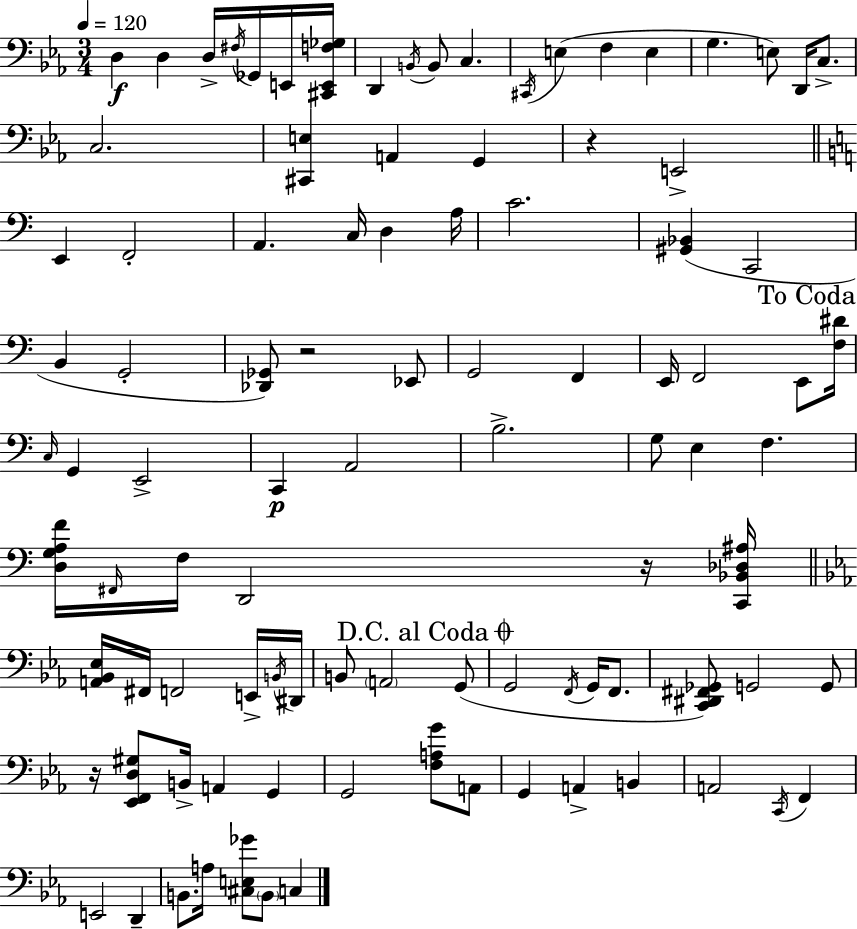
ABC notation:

X:1
T:
M:3/4
L:1/8
Q:1/4=120
K:Eb clef=bass
!f!D,2 D,2 !accent!D,/2 {/^F,/2} _G,,/2 =E,,/2 [^C,,=E,,=F,_G,]/2 | D,,2 {/=B,,/2} =B,, C,3 | {/^C,,/2} (=E,2 F,2 =E,2 | G,3 =E,) D,,/2 !accent!C,3/2 |
C,6 | [^C,,=E,]2 =A,,2 G,,2 | z2 !accent!=E,,4 ||
K:C clef=bass
E,,2 .F,,4 | A,,3 C,/2 D,2 A,/2 | C6 | ([^G,,_B,,]2 C,,4 |
B,,2 .G,,4 | [_D,,_G,,]) z4 _E,, | G,,4 F,,2 | E,,/2 F,,4 E,, [F,^D]/2 "^To Coda"|
{C,/2} G,,2 !accent!E,,4 | !p!C,,2 A,,4 | !accent!B,6 | G, E,2 F,3 |
[D,G,A,F]/2 {^F,,/2} =F,/2 D,,4 z/2 [C,,_B,,_D,^A,]/2 ||
K:Eb clef=bass
[=A,,B,,E,]/2 ^F,,/2 =F,,4 !accent!=E,,/2 {/=B,,/2} ^D,,/2 | =B,, =A,,4 (G,, "^D.C. al Coda"| !coda!G,,4 {/F,,/2} G,,/2 F,,3/2 | [C,,^D,,^F,,_G,,]) =G,,4 =G,, |
z/2 [E,,F,,D,^G,] !accent!=B,,/2 =A,,2 =G,,2 | G,,4 [F,=A,G] =A,, | G,,2 !accent!=A,,2 =B,,2 | =A,,4 {/C,,/2} F,,2 |
=E,,4 !tenuto!D,,2 | =B,,3/2 =A,/2 [^C,=E,_G] =B,, =C,2 |]